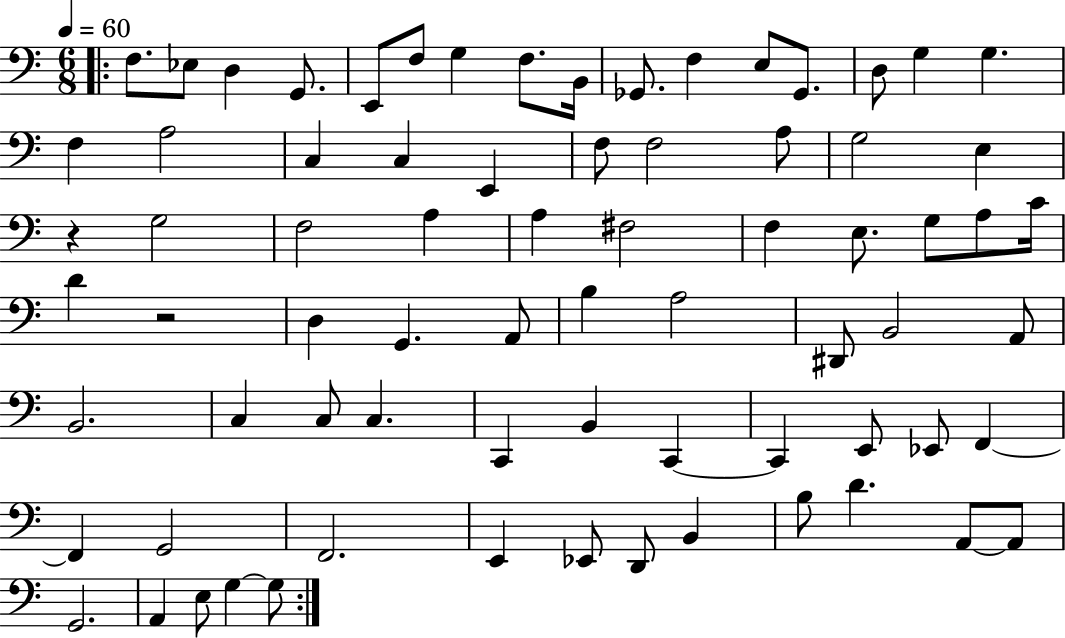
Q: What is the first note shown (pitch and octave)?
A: F3